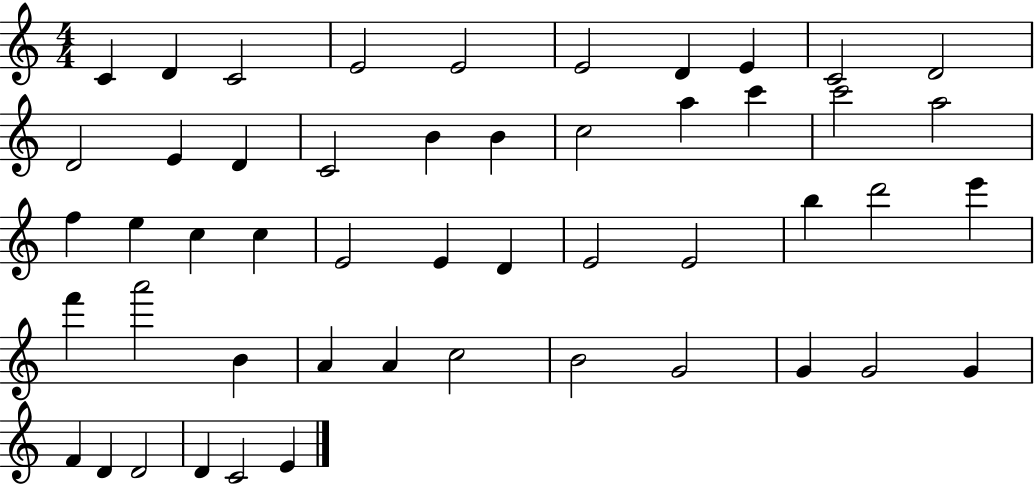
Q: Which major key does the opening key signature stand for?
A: C major